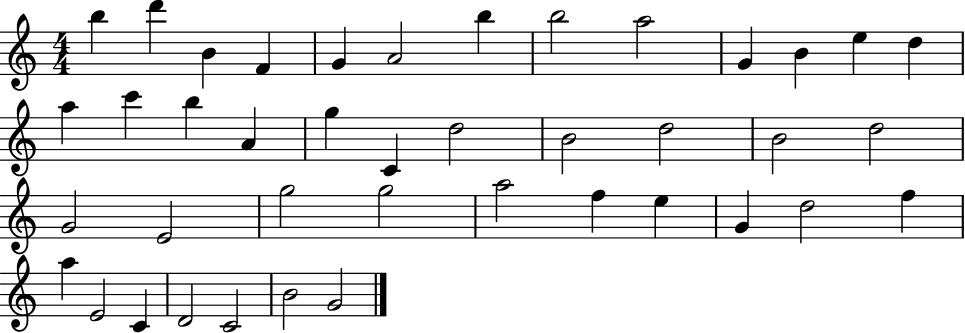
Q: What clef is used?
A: treble